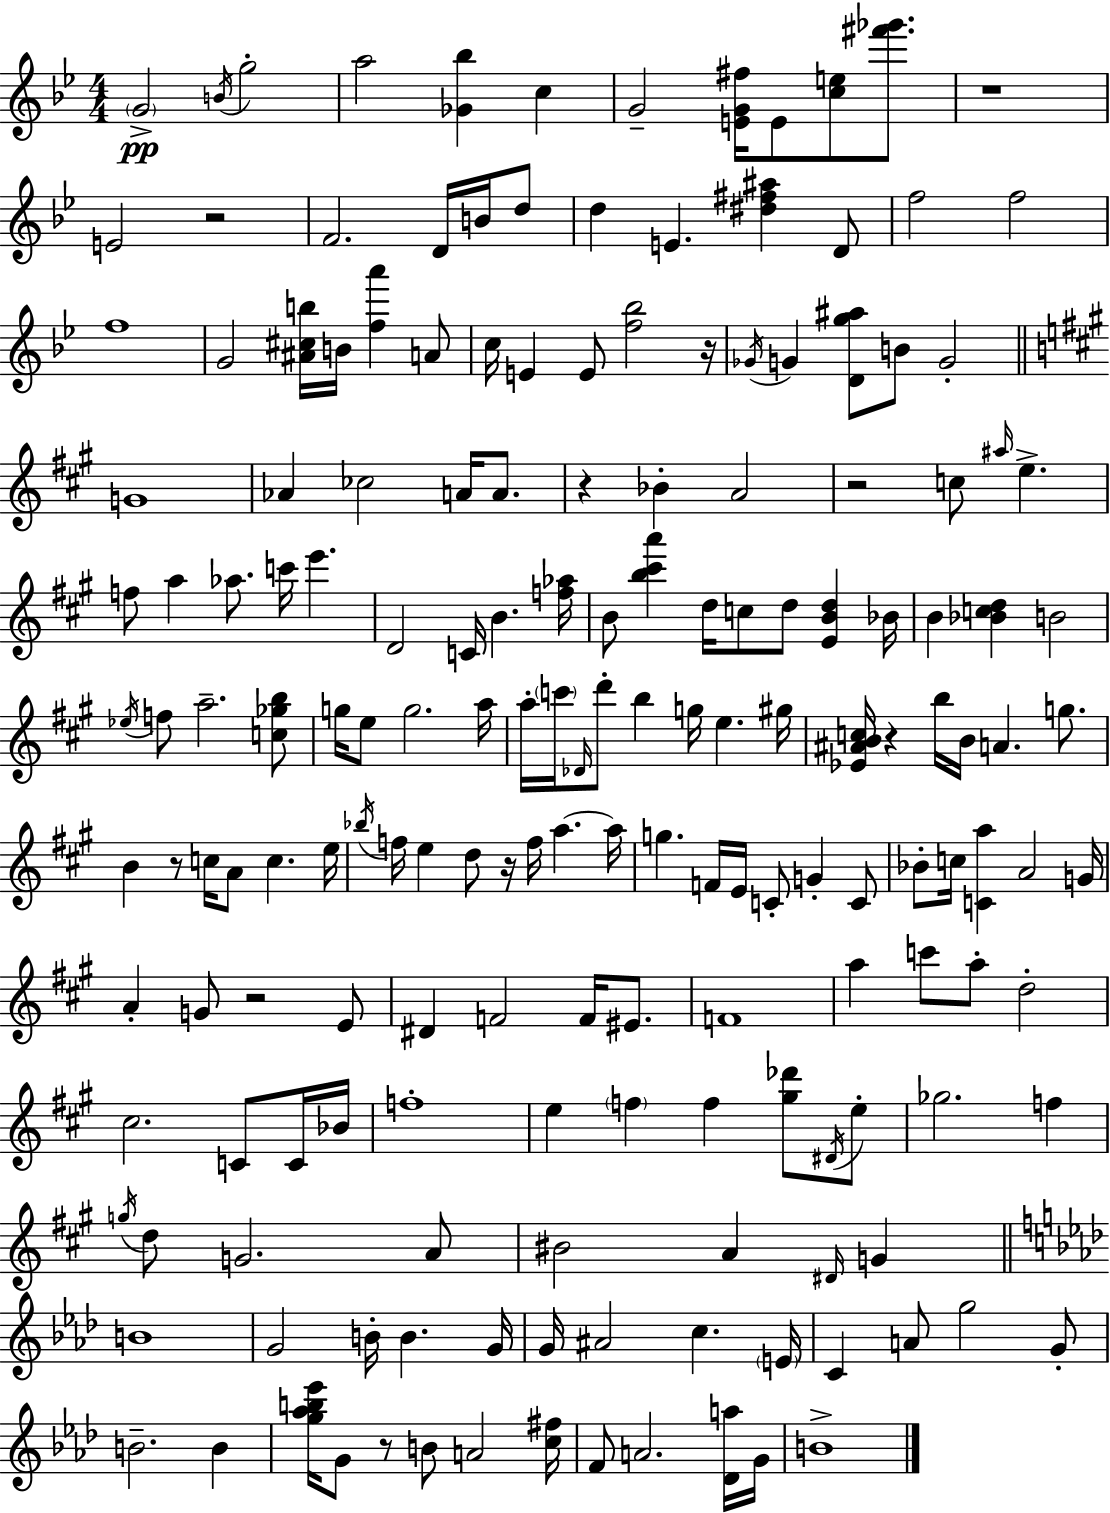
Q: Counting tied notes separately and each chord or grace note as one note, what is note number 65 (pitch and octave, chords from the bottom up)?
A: [Bb4,C5,D5]